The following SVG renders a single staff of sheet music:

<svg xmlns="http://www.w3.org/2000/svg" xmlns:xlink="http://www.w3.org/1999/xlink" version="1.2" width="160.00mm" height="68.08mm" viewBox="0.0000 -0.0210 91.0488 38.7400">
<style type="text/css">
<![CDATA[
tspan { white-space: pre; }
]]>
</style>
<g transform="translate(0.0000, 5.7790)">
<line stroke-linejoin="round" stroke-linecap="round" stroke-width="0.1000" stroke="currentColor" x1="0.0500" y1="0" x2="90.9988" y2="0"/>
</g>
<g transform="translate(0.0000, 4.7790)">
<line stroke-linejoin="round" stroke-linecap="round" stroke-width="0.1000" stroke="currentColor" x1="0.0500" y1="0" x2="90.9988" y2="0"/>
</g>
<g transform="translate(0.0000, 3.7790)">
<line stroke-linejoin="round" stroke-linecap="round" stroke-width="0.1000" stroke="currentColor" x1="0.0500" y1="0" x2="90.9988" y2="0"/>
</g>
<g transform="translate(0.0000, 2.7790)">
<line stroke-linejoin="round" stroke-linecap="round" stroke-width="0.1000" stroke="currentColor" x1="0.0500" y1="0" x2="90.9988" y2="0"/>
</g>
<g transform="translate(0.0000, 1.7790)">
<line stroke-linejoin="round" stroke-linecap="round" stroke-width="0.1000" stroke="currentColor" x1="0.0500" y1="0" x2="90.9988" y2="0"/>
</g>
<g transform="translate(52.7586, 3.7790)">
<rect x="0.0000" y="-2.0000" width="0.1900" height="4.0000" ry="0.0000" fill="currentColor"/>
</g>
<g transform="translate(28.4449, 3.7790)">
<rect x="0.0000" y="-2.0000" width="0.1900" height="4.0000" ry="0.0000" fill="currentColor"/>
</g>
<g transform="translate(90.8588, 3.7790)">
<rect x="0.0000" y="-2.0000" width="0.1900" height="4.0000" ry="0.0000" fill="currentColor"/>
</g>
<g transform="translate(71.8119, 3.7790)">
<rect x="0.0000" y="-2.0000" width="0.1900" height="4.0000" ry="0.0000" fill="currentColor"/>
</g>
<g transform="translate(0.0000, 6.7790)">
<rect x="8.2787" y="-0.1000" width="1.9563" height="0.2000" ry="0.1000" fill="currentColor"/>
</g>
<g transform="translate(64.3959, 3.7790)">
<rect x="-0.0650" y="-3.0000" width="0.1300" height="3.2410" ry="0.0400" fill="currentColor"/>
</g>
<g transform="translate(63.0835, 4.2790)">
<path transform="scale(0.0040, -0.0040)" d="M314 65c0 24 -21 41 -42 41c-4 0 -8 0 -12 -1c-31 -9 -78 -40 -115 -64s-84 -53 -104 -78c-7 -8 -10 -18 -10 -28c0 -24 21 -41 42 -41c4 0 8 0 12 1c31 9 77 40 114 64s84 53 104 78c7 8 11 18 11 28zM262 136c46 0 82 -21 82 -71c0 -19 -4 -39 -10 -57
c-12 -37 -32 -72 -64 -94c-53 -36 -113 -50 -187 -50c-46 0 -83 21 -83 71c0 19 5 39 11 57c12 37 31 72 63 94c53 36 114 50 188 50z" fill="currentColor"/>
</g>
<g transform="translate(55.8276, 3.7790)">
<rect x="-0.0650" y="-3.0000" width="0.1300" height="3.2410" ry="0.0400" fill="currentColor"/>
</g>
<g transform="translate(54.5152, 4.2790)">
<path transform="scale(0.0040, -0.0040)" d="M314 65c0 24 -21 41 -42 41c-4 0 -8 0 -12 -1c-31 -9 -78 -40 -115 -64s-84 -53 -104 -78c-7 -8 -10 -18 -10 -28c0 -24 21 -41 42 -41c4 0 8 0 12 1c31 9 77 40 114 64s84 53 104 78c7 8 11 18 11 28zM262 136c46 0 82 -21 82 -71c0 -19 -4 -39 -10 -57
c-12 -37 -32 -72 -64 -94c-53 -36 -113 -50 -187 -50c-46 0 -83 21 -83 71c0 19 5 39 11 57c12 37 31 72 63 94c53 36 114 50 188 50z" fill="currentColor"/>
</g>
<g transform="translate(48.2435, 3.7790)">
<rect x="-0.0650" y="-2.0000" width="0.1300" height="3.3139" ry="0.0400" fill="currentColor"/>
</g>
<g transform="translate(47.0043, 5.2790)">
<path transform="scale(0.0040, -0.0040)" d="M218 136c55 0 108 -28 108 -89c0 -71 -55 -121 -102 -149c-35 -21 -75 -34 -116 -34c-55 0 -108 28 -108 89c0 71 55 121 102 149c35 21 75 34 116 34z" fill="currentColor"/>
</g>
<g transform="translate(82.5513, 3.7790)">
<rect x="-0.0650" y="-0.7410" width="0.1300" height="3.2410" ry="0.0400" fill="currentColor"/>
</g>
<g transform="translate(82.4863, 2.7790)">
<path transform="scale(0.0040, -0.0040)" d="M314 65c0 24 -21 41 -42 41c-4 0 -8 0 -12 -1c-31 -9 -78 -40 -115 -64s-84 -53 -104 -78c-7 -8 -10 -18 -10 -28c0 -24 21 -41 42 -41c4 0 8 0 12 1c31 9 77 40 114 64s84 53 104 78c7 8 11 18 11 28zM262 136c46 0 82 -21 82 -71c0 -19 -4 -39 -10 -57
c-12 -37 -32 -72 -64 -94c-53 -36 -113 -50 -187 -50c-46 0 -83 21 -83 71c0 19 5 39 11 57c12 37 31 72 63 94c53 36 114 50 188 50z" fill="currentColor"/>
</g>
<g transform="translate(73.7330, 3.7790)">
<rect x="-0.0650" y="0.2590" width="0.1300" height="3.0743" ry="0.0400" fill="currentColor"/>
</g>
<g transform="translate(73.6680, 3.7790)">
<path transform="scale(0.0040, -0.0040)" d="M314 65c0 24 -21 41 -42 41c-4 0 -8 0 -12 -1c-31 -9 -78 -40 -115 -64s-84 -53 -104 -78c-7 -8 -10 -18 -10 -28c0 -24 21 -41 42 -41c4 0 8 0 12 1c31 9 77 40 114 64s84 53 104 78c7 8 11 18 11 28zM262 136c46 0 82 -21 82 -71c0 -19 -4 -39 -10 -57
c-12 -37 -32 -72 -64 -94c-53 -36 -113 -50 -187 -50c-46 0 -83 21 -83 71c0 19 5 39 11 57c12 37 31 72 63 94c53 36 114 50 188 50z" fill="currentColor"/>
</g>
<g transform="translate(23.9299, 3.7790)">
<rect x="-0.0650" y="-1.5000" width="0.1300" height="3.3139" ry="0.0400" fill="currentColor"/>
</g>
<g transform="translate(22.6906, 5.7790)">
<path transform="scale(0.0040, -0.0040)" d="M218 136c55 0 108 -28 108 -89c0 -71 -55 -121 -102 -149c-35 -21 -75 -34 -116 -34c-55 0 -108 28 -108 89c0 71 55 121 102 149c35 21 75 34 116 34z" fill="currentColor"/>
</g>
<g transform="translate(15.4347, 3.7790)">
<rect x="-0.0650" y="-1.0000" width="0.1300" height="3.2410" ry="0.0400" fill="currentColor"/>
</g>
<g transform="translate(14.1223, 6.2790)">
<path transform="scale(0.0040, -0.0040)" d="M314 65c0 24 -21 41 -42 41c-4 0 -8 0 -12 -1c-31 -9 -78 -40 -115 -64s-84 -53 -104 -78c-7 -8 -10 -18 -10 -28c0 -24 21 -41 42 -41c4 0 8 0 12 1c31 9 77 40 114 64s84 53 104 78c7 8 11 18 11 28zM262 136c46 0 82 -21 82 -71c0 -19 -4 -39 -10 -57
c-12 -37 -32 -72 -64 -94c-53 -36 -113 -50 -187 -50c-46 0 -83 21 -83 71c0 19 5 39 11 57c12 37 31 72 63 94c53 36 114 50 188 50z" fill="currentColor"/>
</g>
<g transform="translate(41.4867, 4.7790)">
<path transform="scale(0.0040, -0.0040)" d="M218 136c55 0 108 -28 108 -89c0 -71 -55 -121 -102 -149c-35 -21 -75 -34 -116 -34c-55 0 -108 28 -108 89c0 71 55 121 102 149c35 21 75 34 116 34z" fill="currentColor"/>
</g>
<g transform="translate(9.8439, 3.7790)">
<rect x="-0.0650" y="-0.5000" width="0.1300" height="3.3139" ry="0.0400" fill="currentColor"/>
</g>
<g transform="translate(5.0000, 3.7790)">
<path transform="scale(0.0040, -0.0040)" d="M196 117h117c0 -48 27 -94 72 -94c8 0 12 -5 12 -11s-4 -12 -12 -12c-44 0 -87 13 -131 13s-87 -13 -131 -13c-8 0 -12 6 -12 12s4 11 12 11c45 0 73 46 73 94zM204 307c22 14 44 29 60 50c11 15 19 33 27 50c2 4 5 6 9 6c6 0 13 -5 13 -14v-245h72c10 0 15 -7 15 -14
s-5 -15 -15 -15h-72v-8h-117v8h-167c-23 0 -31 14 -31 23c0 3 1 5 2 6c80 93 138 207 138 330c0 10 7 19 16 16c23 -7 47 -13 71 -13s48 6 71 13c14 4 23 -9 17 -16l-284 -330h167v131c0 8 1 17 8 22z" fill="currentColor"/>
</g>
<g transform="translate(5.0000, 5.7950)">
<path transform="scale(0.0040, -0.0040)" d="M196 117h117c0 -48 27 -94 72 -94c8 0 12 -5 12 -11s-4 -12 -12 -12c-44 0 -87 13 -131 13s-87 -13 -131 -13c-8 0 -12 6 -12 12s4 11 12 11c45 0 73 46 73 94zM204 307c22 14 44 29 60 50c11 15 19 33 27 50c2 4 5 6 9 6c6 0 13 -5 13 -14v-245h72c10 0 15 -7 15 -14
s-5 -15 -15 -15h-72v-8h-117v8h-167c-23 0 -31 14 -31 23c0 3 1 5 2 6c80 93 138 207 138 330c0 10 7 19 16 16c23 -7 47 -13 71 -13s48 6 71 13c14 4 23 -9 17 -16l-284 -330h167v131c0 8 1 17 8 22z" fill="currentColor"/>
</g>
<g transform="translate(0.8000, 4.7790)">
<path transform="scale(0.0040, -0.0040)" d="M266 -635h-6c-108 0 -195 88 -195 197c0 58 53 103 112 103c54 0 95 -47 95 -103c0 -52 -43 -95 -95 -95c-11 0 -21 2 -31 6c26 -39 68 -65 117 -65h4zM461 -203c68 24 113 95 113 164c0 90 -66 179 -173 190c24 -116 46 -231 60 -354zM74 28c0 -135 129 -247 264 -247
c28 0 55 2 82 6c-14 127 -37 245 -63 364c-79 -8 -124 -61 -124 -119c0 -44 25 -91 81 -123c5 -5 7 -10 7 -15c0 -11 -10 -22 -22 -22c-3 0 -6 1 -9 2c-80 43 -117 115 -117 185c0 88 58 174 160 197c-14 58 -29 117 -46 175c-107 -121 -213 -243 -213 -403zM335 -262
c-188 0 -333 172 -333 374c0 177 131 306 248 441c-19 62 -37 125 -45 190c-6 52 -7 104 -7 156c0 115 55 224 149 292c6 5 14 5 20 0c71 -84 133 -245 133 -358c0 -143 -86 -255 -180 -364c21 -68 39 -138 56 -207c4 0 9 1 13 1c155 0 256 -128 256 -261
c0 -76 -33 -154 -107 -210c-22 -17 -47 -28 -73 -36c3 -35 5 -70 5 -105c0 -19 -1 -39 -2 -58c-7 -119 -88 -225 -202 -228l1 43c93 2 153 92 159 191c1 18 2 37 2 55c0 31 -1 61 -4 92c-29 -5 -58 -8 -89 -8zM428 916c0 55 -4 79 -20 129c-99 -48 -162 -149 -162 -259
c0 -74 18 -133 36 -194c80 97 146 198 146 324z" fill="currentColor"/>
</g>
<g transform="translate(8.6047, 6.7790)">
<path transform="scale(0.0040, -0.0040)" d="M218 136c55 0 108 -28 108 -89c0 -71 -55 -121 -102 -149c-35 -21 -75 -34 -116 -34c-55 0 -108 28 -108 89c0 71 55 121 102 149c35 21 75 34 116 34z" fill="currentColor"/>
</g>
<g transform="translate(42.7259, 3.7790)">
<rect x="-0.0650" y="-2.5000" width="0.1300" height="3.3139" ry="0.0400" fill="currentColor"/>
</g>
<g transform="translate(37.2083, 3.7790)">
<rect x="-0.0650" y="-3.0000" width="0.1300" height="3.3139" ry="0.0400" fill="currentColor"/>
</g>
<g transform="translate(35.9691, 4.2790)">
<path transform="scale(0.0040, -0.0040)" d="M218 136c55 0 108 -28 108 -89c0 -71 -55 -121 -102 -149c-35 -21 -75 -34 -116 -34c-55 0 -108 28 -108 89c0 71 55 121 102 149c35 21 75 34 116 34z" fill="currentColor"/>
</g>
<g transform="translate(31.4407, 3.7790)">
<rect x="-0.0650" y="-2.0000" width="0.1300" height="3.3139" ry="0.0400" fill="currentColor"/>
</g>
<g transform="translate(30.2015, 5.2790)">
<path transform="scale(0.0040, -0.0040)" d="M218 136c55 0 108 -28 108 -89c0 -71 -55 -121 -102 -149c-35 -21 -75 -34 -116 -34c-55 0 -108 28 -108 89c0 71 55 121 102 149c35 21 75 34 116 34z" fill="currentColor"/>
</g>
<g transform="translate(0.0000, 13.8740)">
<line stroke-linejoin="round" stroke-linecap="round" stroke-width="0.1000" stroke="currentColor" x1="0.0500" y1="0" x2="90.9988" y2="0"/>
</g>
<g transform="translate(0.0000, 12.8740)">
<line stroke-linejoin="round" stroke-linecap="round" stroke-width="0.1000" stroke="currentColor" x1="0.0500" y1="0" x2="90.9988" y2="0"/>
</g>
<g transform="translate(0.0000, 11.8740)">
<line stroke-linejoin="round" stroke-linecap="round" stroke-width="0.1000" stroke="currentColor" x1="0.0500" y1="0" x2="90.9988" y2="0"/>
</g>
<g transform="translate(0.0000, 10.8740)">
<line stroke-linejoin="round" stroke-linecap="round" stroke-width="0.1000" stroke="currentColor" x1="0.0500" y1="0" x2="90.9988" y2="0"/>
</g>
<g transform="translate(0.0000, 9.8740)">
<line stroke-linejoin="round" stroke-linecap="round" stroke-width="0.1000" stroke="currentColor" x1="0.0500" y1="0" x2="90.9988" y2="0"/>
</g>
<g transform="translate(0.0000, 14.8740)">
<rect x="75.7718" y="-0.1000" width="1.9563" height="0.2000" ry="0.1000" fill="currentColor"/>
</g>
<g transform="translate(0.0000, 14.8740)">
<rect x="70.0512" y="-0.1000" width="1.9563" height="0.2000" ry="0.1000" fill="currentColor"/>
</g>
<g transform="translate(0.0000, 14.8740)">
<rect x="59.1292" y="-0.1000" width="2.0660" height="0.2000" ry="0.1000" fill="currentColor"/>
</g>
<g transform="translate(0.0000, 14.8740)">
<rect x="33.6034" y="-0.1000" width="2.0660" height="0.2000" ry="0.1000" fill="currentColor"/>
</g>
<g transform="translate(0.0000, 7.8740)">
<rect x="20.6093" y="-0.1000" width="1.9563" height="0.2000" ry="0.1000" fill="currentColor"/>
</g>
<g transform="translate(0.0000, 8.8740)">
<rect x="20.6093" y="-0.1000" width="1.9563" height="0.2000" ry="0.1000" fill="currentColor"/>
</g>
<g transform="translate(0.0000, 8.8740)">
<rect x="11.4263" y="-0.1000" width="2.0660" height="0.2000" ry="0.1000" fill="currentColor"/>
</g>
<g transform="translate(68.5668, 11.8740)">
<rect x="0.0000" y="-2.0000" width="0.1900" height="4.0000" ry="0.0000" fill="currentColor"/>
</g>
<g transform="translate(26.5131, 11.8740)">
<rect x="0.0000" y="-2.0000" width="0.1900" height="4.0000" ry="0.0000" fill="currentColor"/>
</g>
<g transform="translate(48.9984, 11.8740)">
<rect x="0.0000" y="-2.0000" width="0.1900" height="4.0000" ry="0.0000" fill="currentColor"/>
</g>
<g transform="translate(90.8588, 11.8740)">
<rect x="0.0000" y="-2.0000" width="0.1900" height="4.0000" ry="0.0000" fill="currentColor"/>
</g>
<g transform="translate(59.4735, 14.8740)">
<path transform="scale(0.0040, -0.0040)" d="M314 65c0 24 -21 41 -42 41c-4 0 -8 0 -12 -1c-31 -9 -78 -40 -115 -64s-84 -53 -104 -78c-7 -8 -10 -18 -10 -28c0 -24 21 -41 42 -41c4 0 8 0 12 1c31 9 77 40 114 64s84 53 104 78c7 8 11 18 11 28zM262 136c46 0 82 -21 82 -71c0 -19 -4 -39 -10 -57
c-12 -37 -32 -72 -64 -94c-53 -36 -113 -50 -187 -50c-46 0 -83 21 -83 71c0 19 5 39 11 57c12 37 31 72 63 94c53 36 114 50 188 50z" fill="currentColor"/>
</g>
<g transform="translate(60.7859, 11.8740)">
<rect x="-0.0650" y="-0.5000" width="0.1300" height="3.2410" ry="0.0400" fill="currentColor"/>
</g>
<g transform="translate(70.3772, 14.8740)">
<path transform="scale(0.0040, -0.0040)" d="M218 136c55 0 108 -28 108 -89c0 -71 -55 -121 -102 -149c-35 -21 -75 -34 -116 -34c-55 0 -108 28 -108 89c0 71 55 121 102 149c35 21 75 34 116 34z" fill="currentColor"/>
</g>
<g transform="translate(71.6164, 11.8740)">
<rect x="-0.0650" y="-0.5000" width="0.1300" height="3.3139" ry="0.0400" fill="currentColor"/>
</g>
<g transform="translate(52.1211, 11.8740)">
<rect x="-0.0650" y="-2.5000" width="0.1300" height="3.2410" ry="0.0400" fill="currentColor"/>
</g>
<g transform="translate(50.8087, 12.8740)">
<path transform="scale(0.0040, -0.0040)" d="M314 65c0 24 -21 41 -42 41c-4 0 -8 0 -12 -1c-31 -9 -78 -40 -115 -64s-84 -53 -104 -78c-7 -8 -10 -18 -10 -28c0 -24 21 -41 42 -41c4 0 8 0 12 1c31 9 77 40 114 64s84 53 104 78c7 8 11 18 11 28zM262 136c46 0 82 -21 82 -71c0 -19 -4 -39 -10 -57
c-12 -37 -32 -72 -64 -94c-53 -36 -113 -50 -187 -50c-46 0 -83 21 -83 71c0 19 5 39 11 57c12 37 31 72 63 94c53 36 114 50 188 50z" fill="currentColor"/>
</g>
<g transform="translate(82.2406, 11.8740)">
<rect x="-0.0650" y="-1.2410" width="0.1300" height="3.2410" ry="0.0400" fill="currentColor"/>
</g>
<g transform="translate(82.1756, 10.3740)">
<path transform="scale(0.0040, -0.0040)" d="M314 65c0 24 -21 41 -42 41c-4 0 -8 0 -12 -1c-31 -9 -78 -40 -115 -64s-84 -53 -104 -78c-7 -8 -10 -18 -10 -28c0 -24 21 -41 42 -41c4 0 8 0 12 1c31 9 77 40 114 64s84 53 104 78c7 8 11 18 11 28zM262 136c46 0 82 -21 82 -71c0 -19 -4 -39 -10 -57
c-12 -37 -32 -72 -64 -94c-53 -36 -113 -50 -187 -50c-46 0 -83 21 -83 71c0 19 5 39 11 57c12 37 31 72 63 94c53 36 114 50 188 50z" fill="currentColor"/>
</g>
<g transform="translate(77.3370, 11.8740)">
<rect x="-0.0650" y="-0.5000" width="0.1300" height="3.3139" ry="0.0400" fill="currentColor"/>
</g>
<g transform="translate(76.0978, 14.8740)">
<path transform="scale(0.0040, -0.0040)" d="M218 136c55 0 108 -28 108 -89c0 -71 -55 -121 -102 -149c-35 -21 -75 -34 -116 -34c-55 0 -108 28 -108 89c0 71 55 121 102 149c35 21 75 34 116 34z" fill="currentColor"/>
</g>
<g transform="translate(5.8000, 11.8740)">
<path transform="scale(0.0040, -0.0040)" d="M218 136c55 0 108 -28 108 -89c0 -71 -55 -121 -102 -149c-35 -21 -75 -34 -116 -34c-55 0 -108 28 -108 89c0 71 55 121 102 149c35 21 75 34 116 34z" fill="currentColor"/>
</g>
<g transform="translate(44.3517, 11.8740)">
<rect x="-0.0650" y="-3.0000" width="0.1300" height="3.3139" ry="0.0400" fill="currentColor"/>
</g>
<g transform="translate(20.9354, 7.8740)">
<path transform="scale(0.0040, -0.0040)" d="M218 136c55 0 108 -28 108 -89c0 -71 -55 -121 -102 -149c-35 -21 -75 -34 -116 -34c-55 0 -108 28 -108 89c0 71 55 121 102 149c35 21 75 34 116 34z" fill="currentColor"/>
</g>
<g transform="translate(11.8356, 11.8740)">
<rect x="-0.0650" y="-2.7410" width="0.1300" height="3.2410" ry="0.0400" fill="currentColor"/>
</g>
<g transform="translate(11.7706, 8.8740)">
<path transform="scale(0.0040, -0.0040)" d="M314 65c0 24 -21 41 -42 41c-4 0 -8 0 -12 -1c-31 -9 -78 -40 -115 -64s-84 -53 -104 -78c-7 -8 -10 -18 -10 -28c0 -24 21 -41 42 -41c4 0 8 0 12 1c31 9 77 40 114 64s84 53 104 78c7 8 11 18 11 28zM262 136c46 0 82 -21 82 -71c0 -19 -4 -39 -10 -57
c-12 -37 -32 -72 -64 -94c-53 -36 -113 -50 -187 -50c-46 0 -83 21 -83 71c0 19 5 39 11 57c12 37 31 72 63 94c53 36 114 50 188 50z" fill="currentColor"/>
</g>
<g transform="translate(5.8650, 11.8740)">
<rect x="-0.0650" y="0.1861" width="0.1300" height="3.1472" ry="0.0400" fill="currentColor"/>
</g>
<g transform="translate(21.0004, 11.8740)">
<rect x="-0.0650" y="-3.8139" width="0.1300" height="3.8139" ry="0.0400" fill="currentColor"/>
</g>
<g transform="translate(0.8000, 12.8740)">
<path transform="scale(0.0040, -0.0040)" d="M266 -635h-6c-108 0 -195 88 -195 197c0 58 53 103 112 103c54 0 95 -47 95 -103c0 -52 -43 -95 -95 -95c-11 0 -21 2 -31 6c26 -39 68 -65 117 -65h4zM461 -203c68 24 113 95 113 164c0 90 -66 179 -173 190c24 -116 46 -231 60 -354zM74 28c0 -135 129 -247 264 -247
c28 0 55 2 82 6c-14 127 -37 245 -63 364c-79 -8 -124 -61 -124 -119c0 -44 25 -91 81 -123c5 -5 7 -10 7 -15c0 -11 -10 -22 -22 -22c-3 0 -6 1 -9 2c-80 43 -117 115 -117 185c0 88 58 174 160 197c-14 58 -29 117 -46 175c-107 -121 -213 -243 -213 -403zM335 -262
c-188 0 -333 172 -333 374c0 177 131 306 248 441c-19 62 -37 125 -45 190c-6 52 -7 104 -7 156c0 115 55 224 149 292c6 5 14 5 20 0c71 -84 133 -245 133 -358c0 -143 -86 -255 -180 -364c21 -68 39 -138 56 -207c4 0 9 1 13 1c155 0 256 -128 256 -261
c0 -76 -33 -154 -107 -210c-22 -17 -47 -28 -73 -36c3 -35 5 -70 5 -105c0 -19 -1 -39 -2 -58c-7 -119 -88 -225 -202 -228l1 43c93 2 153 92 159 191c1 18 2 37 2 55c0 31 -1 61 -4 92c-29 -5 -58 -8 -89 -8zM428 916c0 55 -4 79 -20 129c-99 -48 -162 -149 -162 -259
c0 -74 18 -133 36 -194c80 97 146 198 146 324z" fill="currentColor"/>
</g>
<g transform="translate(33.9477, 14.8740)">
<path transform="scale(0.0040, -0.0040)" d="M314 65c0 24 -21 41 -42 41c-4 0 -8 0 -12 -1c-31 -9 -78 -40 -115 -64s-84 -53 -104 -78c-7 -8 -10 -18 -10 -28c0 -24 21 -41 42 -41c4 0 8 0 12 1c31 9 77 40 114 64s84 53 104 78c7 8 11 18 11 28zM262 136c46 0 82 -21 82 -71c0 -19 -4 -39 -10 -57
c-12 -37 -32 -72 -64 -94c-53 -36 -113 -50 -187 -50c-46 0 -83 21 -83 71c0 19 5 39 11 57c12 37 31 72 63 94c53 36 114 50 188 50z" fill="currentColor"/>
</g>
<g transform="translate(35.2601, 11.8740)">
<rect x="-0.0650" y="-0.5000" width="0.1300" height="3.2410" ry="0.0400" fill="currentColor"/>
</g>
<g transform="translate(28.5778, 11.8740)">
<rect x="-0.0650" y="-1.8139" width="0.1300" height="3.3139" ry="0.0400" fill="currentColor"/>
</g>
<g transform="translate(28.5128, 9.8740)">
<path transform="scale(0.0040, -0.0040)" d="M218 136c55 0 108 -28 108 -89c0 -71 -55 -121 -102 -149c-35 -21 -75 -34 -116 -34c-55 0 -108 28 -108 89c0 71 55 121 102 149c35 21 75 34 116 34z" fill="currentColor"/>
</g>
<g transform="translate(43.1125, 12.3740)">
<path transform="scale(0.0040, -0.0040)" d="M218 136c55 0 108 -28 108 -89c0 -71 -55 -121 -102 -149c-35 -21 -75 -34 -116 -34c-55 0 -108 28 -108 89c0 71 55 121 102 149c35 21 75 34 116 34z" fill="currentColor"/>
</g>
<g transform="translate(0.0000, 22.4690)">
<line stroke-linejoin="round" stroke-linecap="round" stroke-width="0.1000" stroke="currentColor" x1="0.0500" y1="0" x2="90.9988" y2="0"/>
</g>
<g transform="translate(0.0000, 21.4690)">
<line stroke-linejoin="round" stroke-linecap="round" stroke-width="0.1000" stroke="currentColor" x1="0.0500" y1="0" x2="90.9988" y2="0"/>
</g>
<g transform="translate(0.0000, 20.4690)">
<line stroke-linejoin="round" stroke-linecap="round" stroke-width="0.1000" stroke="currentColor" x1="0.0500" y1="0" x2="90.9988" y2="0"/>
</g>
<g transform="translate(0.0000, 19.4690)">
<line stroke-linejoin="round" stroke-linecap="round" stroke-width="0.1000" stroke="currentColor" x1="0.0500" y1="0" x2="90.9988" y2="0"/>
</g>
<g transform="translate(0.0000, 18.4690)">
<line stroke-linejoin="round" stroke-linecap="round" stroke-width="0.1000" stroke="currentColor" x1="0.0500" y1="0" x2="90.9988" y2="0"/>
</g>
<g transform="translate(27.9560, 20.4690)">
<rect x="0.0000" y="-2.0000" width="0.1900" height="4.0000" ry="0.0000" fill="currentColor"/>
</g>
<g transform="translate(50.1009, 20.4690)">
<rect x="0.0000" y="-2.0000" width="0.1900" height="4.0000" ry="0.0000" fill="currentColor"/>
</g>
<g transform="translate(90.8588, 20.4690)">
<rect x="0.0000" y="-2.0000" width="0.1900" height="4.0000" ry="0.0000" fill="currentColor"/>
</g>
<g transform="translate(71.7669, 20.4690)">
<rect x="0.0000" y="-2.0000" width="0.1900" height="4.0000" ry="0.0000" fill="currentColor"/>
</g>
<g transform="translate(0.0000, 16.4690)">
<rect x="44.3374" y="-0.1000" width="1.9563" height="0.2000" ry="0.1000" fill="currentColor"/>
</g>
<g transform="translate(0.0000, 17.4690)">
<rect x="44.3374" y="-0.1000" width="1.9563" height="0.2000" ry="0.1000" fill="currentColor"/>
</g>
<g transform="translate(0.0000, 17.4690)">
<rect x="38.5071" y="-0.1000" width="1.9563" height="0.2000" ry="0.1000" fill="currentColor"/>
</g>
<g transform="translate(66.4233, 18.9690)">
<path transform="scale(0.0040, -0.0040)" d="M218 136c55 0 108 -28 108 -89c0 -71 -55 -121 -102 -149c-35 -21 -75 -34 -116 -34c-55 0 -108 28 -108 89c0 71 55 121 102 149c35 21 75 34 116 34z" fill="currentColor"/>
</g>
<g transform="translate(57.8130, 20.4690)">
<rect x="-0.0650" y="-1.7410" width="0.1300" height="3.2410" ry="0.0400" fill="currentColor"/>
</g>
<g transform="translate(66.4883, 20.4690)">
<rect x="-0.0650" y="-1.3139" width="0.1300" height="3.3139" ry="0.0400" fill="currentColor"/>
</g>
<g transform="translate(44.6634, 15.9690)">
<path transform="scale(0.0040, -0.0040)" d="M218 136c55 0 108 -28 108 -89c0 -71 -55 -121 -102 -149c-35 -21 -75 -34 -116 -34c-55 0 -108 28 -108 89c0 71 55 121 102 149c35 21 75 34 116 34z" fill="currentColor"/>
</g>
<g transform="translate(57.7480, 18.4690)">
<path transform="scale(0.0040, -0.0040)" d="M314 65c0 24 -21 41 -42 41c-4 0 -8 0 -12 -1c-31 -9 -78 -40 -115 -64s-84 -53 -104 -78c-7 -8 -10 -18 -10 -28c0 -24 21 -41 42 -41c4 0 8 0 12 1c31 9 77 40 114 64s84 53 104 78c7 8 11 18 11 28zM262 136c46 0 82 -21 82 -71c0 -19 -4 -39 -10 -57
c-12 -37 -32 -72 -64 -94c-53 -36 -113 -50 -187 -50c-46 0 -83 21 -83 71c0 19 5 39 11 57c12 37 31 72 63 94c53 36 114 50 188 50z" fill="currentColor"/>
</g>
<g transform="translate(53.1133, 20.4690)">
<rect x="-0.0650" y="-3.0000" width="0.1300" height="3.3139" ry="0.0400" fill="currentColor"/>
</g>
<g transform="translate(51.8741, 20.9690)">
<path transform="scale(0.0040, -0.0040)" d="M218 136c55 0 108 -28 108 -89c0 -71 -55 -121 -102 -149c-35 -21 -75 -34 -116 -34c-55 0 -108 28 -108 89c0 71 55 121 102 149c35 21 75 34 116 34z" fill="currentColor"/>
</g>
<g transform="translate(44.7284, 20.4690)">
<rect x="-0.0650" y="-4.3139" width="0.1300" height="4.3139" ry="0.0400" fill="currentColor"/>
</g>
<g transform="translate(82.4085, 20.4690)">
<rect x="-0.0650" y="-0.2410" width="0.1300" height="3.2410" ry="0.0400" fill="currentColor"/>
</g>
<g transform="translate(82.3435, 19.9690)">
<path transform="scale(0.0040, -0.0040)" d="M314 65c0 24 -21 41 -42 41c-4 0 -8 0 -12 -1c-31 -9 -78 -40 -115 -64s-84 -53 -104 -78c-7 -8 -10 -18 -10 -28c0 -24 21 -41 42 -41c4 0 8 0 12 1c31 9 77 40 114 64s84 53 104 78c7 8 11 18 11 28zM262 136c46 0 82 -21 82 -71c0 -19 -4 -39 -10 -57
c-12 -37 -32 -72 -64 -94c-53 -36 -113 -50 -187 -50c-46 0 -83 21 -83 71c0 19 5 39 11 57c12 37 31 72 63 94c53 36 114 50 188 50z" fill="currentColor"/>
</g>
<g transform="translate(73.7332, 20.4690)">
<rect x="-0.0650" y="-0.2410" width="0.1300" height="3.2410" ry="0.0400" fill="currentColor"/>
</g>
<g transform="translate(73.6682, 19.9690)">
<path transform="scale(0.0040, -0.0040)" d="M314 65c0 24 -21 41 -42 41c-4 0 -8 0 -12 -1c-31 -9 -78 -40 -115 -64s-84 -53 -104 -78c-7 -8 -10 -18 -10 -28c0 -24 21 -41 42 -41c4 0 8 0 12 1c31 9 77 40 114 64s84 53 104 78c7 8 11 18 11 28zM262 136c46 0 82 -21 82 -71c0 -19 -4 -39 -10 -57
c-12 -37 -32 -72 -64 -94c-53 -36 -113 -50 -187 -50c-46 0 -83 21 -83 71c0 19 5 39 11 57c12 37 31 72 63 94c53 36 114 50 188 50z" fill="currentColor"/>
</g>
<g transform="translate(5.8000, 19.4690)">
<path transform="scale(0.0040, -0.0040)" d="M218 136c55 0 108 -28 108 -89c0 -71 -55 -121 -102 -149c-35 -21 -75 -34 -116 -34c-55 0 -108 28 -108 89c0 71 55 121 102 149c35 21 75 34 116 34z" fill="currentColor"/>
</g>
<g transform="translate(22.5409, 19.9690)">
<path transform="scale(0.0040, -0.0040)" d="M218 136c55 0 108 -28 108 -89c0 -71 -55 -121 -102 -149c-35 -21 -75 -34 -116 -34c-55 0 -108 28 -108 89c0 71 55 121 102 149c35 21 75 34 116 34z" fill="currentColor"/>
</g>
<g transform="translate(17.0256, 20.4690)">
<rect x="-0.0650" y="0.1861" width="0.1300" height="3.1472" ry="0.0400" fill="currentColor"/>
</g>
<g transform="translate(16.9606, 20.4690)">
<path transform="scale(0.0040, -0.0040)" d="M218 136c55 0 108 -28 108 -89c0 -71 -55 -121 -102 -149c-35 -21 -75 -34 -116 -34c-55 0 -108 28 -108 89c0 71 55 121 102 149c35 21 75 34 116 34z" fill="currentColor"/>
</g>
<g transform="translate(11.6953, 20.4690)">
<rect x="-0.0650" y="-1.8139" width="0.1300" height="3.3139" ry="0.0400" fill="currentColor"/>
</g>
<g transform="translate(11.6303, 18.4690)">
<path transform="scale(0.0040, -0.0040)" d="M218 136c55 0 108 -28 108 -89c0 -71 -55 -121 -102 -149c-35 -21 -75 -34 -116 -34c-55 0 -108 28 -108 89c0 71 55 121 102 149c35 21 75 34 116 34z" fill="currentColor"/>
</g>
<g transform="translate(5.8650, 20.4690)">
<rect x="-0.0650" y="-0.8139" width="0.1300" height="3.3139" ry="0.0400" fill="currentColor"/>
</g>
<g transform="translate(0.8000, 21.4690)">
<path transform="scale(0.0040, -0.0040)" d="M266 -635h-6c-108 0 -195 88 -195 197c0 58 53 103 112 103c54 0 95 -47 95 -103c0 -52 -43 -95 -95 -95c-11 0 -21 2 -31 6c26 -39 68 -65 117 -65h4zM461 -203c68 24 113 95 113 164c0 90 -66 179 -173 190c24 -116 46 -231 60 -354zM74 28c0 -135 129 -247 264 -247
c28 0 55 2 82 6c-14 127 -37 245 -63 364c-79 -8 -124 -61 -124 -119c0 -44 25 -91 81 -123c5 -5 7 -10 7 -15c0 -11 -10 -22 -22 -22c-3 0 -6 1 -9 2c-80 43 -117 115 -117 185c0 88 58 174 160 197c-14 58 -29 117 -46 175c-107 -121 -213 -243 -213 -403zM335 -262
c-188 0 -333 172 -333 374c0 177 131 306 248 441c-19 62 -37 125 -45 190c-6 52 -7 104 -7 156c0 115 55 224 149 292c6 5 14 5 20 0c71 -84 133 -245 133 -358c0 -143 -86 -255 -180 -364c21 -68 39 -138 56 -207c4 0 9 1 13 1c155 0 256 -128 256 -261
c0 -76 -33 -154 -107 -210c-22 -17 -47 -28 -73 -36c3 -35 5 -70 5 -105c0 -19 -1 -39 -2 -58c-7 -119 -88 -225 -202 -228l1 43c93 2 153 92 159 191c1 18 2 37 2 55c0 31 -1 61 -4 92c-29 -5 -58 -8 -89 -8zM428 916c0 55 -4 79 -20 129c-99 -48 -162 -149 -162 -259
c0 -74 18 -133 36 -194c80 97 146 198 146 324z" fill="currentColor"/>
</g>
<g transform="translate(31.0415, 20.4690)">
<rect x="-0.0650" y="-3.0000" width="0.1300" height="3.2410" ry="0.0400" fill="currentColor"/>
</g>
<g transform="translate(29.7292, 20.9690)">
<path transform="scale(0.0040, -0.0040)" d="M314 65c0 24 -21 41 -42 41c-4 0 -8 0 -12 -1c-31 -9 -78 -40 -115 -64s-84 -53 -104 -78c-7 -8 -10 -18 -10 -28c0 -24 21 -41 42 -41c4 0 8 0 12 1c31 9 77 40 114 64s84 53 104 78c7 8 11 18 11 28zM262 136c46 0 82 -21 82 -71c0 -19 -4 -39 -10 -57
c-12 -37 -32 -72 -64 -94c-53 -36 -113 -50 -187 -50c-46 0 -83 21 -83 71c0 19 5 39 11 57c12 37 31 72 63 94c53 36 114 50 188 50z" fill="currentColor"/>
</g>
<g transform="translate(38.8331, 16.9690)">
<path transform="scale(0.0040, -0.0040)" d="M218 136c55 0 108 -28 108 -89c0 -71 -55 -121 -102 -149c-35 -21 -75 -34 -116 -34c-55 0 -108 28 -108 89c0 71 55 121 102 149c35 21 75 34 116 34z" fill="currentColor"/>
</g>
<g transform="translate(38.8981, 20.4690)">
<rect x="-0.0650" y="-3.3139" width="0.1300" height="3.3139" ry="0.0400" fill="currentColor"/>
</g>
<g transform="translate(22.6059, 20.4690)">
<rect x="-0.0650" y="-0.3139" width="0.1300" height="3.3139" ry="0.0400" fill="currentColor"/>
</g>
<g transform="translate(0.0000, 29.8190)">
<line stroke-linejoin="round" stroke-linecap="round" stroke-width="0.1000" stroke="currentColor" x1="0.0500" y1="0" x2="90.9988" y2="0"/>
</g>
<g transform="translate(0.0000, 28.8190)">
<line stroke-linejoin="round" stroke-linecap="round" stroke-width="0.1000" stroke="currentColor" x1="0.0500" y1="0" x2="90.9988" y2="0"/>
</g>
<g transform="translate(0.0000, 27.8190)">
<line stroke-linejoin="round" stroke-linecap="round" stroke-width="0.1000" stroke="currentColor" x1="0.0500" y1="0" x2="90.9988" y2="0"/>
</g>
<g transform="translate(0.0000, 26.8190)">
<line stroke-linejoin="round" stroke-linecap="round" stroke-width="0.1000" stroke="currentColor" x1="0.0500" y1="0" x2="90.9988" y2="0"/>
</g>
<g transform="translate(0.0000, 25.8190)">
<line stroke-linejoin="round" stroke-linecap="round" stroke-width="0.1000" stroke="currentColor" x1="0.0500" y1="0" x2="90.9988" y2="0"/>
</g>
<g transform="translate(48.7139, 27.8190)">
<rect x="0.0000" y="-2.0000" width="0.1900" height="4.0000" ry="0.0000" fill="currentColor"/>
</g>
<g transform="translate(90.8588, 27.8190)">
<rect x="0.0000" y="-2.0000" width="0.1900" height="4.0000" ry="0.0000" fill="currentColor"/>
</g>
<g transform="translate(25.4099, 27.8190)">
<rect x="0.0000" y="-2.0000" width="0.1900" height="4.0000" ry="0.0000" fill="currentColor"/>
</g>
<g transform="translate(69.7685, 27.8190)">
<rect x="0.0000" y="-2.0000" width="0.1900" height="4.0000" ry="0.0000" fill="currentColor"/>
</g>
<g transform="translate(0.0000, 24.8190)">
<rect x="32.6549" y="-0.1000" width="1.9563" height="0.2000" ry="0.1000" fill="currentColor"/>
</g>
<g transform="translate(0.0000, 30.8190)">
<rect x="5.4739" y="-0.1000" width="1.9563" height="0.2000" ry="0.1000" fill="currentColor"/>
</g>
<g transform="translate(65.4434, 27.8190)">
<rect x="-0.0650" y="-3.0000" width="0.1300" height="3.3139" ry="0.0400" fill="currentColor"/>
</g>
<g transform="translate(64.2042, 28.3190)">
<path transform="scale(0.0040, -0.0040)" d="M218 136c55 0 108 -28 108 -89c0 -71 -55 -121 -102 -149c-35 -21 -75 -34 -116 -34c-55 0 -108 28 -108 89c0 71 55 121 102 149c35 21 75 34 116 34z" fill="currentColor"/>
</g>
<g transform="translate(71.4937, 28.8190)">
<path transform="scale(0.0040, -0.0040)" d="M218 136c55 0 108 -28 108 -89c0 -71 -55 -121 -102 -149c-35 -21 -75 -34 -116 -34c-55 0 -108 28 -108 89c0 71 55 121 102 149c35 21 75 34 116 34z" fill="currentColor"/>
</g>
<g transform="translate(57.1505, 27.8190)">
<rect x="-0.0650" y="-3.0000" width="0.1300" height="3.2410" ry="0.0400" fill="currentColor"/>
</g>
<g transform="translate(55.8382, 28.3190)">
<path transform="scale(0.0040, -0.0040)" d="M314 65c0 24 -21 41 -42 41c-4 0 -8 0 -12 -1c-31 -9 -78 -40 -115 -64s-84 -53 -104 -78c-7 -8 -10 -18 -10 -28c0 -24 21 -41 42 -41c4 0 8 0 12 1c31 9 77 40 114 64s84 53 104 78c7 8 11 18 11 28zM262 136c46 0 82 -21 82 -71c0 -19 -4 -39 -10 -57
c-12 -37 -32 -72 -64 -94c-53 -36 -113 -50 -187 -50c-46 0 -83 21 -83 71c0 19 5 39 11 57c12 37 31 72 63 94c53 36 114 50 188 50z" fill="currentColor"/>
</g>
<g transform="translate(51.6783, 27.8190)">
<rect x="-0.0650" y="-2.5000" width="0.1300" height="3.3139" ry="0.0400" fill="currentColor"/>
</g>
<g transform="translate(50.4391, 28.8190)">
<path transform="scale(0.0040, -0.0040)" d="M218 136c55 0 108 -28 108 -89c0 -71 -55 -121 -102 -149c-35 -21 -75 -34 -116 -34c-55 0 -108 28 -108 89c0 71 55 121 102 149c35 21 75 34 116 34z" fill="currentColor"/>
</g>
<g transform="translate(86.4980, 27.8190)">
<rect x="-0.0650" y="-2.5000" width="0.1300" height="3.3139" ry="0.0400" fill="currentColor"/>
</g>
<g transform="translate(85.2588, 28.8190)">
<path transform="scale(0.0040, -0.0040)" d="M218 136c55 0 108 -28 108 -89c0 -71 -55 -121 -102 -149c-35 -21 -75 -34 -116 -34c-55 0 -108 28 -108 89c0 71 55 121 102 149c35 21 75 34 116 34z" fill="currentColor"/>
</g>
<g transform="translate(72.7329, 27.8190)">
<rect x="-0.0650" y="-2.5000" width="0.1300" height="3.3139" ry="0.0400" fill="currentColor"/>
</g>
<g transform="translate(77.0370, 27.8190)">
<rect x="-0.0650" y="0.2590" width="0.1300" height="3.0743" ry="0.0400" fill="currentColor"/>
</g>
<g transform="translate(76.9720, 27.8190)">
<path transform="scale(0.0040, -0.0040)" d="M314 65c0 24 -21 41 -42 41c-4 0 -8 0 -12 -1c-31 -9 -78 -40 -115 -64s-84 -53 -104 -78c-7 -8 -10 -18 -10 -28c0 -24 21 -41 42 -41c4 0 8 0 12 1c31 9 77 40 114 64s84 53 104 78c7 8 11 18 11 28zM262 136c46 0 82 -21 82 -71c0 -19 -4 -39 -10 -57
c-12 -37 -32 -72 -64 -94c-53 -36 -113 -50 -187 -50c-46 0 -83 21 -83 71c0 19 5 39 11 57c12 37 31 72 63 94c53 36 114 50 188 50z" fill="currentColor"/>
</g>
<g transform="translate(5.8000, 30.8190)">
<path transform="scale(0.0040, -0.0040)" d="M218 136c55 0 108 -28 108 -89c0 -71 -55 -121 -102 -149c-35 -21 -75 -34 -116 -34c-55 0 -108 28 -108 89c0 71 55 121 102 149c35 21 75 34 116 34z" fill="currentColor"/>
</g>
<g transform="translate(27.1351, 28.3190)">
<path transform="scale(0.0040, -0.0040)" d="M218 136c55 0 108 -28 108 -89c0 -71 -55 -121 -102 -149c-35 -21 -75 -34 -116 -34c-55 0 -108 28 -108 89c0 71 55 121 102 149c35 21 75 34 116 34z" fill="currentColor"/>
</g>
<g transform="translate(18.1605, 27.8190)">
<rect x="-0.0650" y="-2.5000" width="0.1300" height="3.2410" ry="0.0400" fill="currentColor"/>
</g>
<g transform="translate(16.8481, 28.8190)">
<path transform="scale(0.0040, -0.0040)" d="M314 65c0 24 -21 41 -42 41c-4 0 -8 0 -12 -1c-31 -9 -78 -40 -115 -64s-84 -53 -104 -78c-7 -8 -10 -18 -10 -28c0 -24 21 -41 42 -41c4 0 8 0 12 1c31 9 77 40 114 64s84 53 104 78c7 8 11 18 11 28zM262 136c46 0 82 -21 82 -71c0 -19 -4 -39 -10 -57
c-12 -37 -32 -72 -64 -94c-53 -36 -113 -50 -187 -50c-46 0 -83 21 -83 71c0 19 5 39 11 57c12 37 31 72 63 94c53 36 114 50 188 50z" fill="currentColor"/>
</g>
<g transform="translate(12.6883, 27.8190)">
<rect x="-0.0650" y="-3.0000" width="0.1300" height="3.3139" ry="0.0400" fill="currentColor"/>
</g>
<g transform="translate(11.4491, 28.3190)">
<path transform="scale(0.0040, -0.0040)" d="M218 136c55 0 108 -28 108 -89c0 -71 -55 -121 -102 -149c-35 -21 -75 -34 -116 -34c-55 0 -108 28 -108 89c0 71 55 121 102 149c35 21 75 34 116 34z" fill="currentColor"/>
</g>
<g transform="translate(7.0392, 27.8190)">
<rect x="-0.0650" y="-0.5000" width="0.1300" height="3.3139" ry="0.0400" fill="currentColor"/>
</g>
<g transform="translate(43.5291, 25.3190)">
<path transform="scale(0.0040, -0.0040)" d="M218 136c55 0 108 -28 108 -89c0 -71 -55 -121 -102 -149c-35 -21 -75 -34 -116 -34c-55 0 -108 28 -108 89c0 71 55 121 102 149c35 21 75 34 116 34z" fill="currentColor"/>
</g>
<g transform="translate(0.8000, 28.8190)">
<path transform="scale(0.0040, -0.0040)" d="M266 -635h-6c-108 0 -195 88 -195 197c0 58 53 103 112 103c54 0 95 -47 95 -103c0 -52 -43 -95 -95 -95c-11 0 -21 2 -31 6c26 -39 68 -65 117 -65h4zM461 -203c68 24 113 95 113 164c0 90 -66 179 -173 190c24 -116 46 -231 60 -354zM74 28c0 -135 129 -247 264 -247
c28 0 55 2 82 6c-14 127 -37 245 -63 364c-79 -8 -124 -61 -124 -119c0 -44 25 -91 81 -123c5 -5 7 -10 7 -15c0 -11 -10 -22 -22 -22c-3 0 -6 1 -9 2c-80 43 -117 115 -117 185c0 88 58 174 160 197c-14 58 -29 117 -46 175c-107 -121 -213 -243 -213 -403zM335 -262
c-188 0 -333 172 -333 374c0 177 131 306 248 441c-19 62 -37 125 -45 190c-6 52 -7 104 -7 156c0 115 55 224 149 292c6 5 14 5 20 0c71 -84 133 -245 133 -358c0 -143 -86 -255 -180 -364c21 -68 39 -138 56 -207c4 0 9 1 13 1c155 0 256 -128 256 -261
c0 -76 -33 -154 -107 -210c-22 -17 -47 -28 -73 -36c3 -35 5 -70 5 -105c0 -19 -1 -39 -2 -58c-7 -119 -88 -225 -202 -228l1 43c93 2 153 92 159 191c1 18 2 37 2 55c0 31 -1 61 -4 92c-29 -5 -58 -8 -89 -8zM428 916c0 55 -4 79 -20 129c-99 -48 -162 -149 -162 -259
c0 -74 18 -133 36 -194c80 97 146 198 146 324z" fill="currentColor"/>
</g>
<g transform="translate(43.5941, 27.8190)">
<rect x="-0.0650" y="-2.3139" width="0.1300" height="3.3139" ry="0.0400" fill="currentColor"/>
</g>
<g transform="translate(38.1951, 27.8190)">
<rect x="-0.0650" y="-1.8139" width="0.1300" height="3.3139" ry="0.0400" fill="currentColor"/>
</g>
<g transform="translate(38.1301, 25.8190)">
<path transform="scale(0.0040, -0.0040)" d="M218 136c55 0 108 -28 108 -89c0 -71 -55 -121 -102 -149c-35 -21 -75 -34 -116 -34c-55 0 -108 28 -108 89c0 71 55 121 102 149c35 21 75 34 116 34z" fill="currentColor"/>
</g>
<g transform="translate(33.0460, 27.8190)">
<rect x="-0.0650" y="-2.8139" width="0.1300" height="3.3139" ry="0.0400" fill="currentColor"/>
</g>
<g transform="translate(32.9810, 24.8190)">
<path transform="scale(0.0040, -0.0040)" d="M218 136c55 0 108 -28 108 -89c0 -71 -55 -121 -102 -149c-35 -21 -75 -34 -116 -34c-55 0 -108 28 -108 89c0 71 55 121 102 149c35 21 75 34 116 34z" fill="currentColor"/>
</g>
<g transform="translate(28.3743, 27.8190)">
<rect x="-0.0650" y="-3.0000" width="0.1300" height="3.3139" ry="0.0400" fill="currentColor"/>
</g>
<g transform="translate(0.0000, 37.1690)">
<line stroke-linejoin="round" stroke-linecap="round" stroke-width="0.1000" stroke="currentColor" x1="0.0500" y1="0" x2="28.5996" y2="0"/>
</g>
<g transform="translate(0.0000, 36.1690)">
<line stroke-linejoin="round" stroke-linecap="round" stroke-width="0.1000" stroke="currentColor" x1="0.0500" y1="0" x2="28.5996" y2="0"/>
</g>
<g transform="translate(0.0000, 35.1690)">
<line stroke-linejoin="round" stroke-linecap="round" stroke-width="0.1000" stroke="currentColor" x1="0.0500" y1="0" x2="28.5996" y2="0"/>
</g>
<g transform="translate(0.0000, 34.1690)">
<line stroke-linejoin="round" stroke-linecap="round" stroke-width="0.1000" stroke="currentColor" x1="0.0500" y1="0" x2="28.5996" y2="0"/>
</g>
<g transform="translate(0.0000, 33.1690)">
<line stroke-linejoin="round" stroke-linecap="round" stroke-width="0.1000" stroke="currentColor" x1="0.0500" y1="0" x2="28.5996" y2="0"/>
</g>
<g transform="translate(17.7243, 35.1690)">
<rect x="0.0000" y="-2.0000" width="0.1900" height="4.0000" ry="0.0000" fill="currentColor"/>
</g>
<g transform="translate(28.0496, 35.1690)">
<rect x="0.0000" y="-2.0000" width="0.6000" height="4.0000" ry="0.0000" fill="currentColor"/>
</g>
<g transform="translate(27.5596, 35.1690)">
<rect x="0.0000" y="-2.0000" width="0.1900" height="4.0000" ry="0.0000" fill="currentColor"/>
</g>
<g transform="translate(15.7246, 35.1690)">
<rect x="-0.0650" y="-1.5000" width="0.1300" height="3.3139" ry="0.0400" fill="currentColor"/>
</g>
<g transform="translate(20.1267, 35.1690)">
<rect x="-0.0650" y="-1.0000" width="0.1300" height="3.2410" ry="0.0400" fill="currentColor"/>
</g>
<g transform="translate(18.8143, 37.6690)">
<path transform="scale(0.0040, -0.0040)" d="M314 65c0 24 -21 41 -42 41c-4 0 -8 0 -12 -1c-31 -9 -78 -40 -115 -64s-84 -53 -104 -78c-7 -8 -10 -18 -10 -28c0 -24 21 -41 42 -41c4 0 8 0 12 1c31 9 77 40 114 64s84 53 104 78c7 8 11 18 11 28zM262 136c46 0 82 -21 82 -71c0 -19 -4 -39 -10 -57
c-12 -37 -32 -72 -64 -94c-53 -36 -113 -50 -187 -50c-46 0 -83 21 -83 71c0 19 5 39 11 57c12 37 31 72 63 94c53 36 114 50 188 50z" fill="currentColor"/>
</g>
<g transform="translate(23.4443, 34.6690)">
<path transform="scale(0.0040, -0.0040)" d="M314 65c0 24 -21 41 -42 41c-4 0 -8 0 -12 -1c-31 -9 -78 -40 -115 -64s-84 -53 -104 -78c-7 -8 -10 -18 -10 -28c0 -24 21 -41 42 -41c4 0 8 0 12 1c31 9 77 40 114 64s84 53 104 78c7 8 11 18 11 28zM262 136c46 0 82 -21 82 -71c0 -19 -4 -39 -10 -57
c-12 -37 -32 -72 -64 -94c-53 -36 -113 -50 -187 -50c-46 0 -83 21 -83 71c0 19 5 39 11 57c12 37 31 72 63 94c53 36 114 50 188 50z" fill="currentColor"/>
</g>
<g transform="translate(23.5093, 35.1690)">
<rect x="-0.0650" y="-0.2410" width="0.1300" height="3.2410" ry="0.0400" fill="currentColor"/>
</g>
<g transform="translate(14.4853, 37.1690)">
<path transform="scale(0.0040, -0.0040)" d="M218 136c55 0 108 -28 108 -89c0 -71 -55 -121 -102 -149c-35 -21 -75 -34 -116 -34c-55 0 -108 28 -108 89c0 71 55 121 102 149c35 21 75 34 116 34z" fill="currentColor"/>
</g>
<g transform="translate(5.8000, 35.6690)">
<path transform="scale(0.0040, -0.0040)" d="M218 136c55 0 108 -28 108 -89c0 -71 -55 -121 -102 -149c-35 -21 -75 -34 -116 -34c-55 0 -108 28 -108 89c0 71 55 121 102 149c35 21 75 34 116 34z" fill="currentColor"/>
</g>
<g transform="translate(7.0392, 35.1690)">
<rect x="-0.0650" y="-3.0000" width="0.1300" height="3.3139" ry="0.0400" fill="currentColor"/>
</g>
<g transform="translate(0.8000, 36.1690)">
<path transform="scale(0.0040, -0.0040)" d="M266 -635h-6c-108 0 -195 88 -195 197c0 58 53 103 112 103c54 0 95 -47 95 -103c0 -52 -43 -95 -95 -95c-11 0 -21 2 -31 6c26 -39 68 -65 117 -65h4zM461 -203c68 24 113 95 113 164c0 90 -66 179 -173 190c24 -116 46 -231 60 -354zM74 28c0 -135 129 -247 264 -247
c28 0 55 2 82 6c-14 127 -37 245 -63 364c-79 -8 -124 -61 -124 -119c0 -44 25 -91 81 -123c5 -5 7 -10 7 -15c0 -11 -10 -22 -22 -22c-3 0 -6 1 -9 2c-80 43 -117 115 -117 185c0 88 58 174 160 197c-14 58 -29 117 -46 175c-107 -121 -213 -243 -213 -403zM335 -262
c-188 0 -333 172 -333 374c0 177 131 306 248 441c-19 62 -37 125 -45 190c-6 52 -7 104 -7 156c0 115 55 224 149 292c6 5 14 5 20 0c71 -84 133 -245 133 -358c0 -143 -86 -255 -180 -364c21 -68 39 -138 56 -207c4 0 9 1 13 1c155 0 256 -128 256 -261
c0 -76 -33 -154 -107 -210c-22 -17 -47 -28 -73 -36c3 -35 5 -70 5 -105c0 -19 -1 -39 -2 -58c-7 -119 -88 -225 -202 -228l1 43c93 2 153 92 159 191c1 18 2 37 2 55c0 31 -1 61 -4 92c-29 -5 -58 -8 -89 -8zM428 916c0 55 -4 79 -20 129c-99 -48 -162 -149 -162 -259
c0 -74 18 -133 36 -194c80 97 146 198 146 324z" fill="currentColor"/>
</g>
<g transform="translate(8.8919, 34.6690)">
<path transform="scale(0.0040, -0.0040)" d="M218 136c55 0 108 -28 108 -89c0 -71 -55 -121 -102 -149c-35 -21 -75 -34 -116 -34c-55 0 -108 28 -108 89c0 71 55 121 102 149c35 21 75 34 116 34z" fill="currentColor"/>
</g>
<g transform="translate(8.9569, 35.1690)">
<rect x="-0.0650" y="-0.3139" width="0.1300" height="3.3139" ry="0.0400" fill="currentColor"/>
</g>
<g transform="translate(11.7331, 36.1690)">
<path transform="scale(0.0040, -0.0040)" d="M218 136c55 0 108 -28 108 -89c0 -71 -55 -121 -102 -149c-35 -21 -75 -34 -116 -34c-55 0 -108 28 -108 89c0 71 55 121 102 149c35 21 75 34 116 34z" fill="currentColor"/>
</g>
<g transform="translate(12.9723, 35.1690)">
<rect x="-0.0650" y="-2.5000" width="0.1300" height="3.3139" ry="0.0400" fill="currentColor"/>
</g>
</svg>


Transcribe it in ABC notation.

X:1
T:
M:4/4
L:1/8
K:C
C2 D4 E2 | F2 A2 G2 F2 | A4 A4 | B4 d4 |
B2 a4 c'2 | f2 C4 A2 | G4 C4 | C2 C2 e4 |
d2 f2 B2 c2 | A4 b2 d'2 | A2 f4 e2 | c4 c4 |
C2 A2 G4 | A2 a2 f2 g2 | G2 A4 A2 | G2 B4 G2 |
A2 c2 G2 E2 | D4 c4 |]